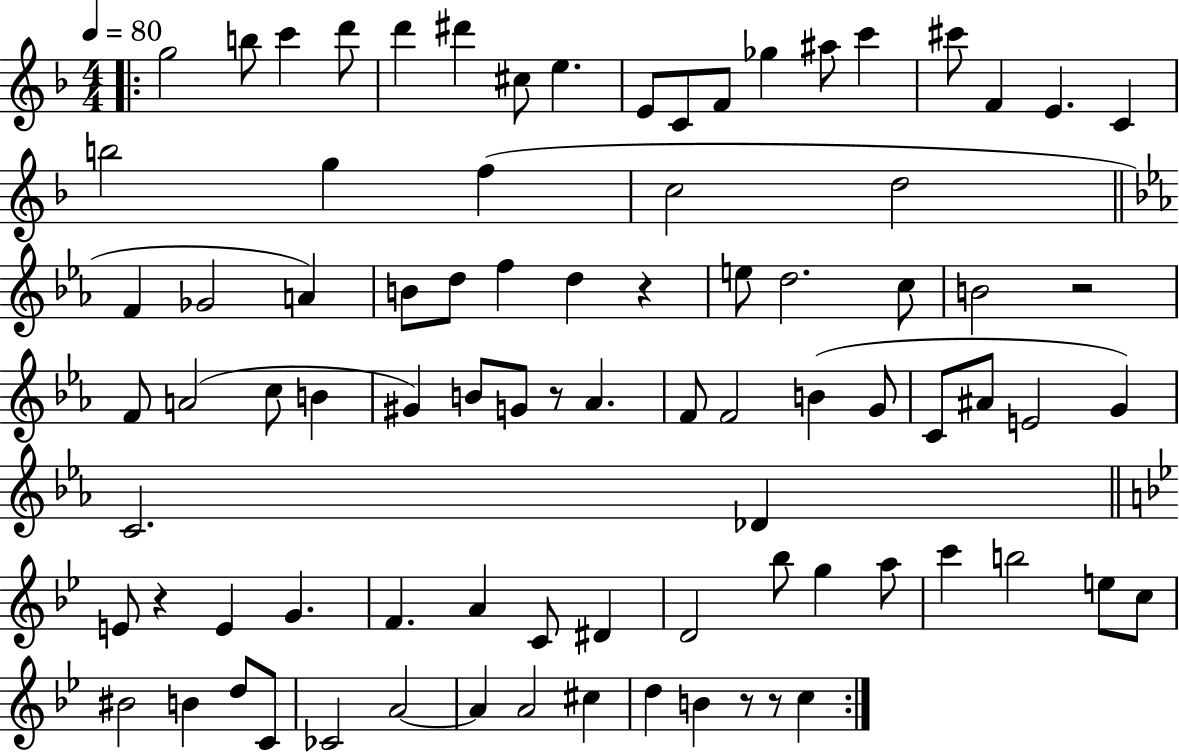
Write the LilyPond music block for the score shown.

{
  \clef treble
  \numericTimeSignature
  \time 4/4
  \key f \major
  \tempo 4 = 80
  \repeat volta 2 { \bar ".|:" g''2 b''8 c'''4 d'''8 | d'''4 dis'''4 cis''8 e''4. | e'8 c'8 f'8 ges''4 ais''8 c'''4 | cis'''8 f'4 e'4. c'4 | \break b''2 g''4 f''4( | c''2 d''2 | \bar "||" \break \key ees \major f'4 ges'2 a'4) | b'8 d''8 f''4 d''4 r4 | e''8 d''2. c''8 | b'2 r2 | \break f'8 a'2( c''8 b'4 | gis'4) b'8 g'8 r8 aes'4. | f'8 f'2 b'4( g'8 | c'8 ais'8 e'2 g'4) | \break c'2. des'4 | \bar "||" \break \key bes \major e'8 r4 e'4 g'4. | f'4. a'4 c'8 dis'4 | d'2 bes''8 g''4 a''8 | c'''4 b''2 e''8 c''8 | \break bis'2 b'4 d''8 c'8 | ces'2 a'2~ | a'4 a'2 cis''4 | d''4 b'4 r8 r8 c''4 | \break }
}